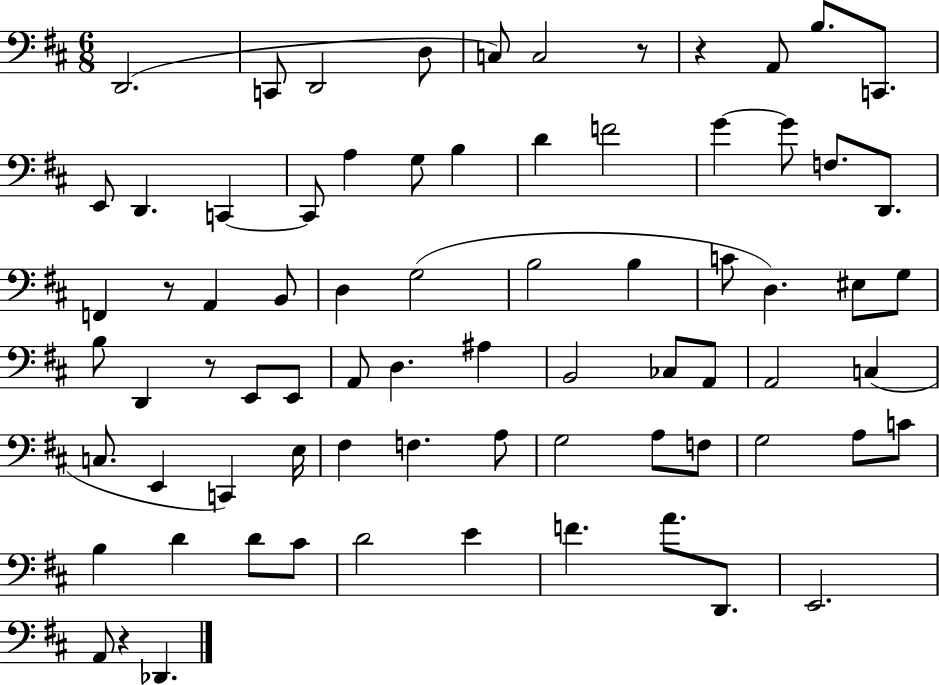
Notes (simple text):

D2/h. C2/e D2/h D3/e C3/e C3/h R/e R/q A2/e B3/e. C2/e. E2/e D2/q. C2/q C2/e A3/q G3/e B3/q D4/q F4/h G4/q G4/e F3/e. D2/e. F2/q R/e A2/q B2/e D3/q G3/h B3/h B3/q C4/e D3/q. E#3/e G3/e B3/e D2/q R/e E2/e E2/e A2/e D3/q. A#3/q B2/h Cb3/e A2/e A2/h C3/q C3/e. E2/q C2/q E3/s F#3/q F3/q. A3/e G3/h A3/e F3/e G3/h A3/e C4/e B3/q D4/q D4/e C#4/e D4/h E4/q F4/q. A4/e. D2/e. E2/h. A2/e R/q Db2/q.